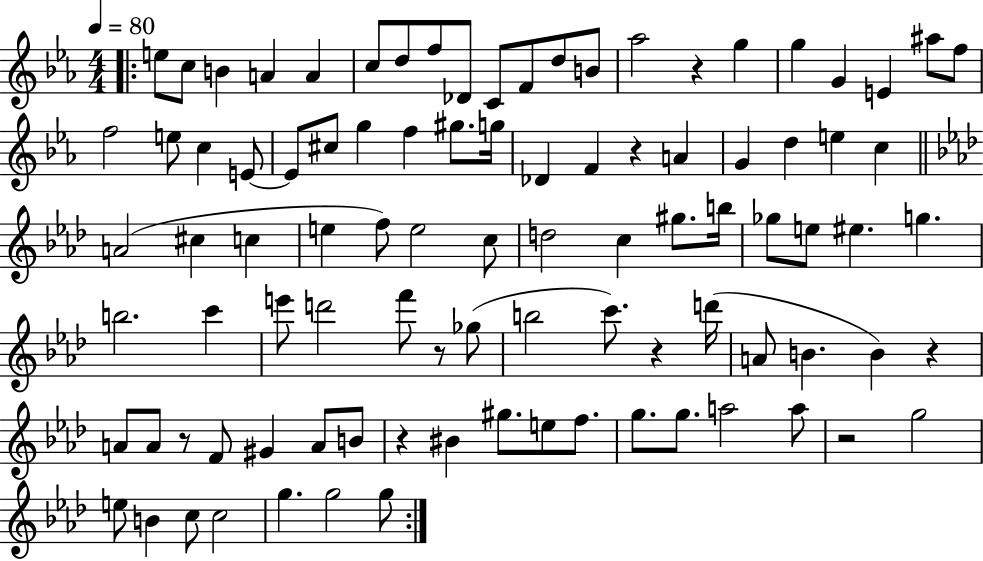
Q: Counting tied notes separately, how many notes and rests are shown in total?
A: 94